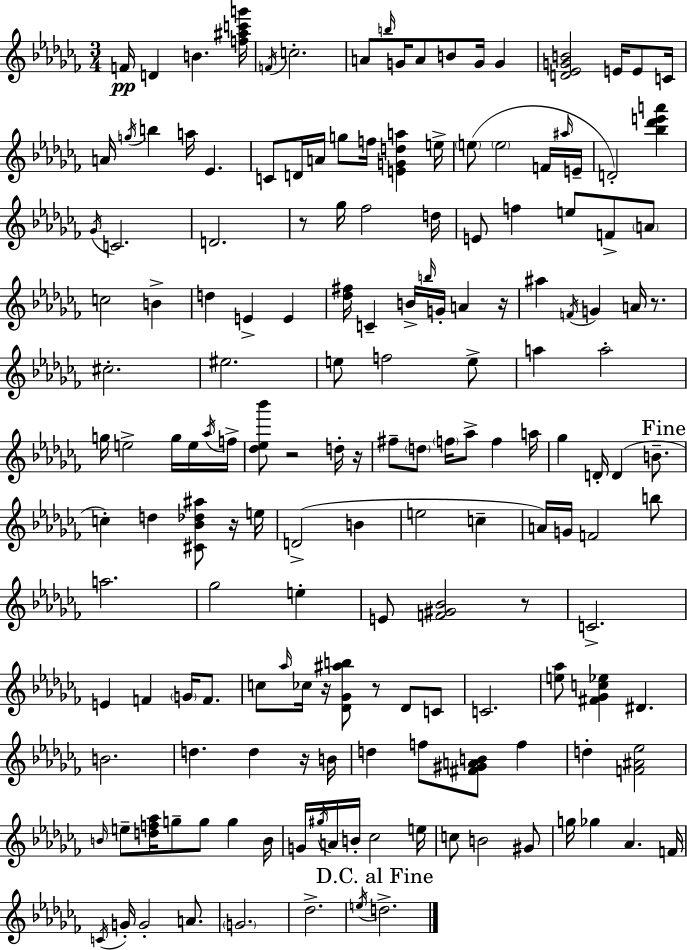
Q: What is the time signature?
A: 3/4